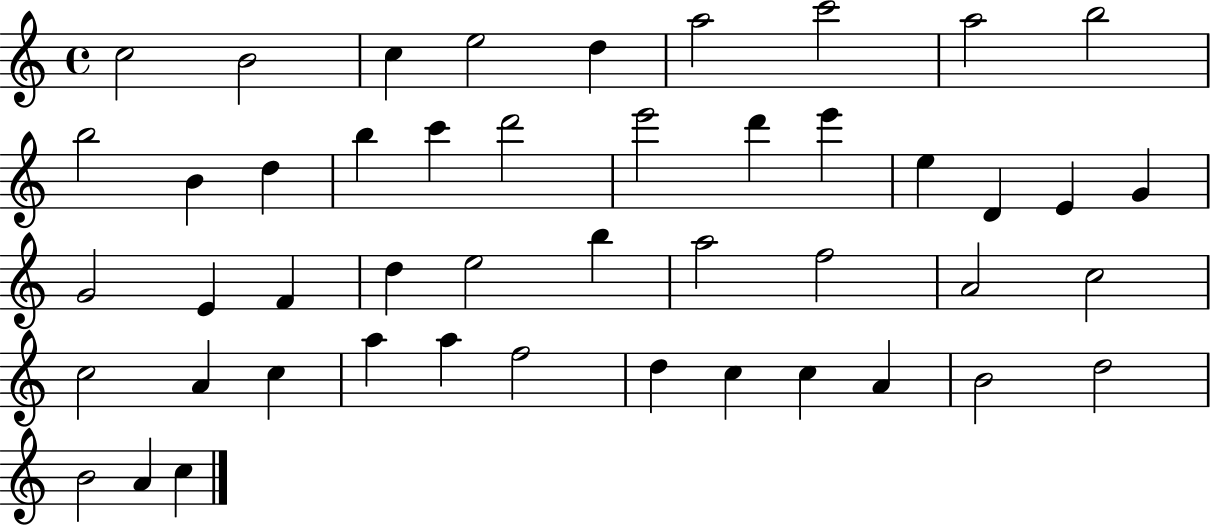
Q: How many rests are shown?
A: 0